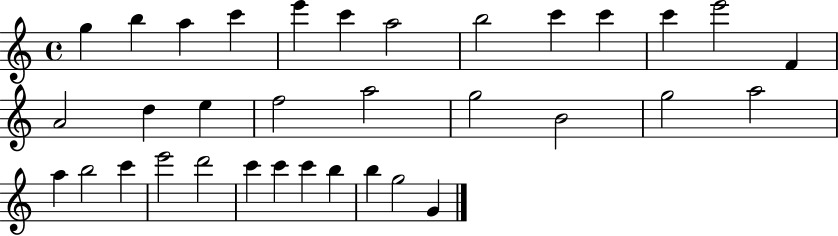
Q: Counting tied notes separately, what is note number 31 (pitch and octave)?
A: B5